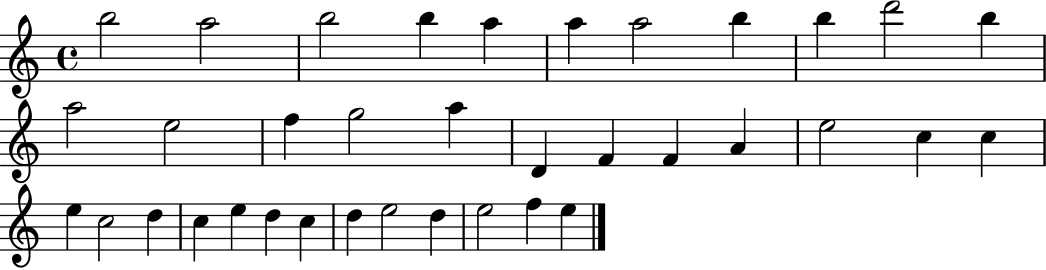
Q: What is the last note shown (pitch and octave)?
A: E5